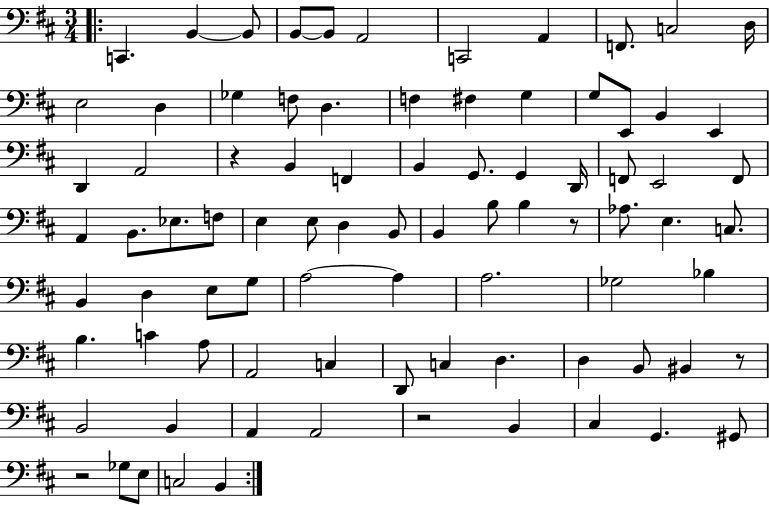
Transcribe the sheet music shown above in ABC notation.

X:1
T:
M:3/4
L:1/8
K:D clef=bass
|: =C,,3 B,,2- B,, | B,,- B,, A,,4 | =C,,4 A,,2 | =F,,3/2 =C,4 D,/2 |
E,4 D,2 | _G,2 =F, D,3 | =F,2 ^F,2 G,2 | G, E,, B,,2 E,,2 |
D,,2 A,,4 | z2 B,,2 =F,,2 | B,,2 G,,3/2 G,,2 D,,/2 | =F,, E,,4 =F,, |
A,,2 B,,3/2 _E,3/2 =F, | E,2 E, D,2 B,, | B,,2 B, B,2 z | _A,3/2 E,3 =C,3/2 |
B,,2 D,2 E, G, | A,4- A,2 | A,6 | _G,4 _B,2 |
B,3 =C2 A, | A,,4 =C,2 | D,, =C,2 D,3 | D,2 B,, ^B,,2 z |
B,,4 B,,2 | A,,2 A,,4 | z4 B,,2 | C,2 G,,3 ^G,, |
z4 _G, E, | =C,4 B,,2 :|